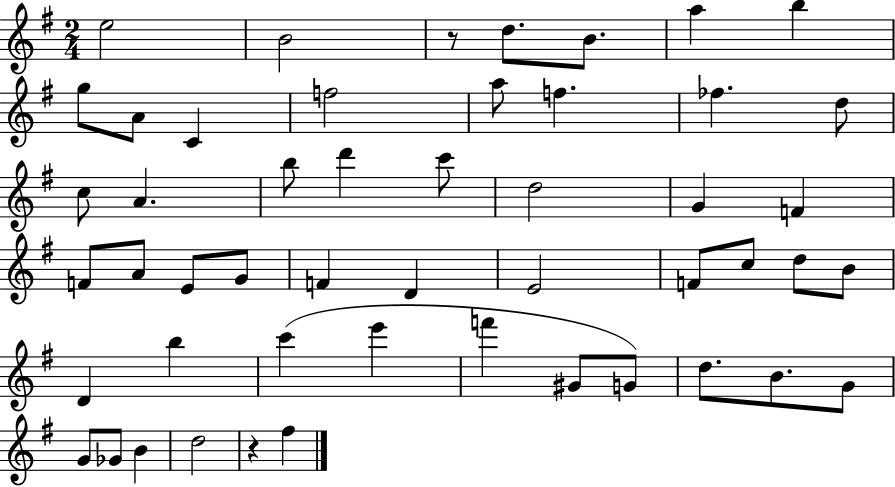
{
  \clef treble
  \numericTimeSignature
  \time 2/4
  \key g \major
  e''2 | b'2 | r8 d''8. b'8. | a''4 b''4 | \break g''8 a'8 c'4 | f''2 | a''8 f''4. | fes''4. d''8 | \break c''8 a'4. | b''8 d'''4 c'''8 | d''2 | g'4 f'4 | \break f'8 a'8 e'8 g'8 | f'4 d'4 | e'2 | f'8 c''8 d''8 b'8 | \break d'4 b''4 | c'''4( e'''4 | f'''4 gis'8 g'8) | d''8. b'8. g'8 | \break g'8 ges'8 b'4 | d''2 | r4 fis''4 | \bar "|."
}